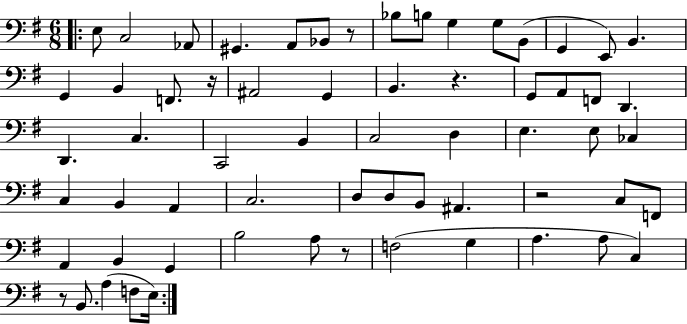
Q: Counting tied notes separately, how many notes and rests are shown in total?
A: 63